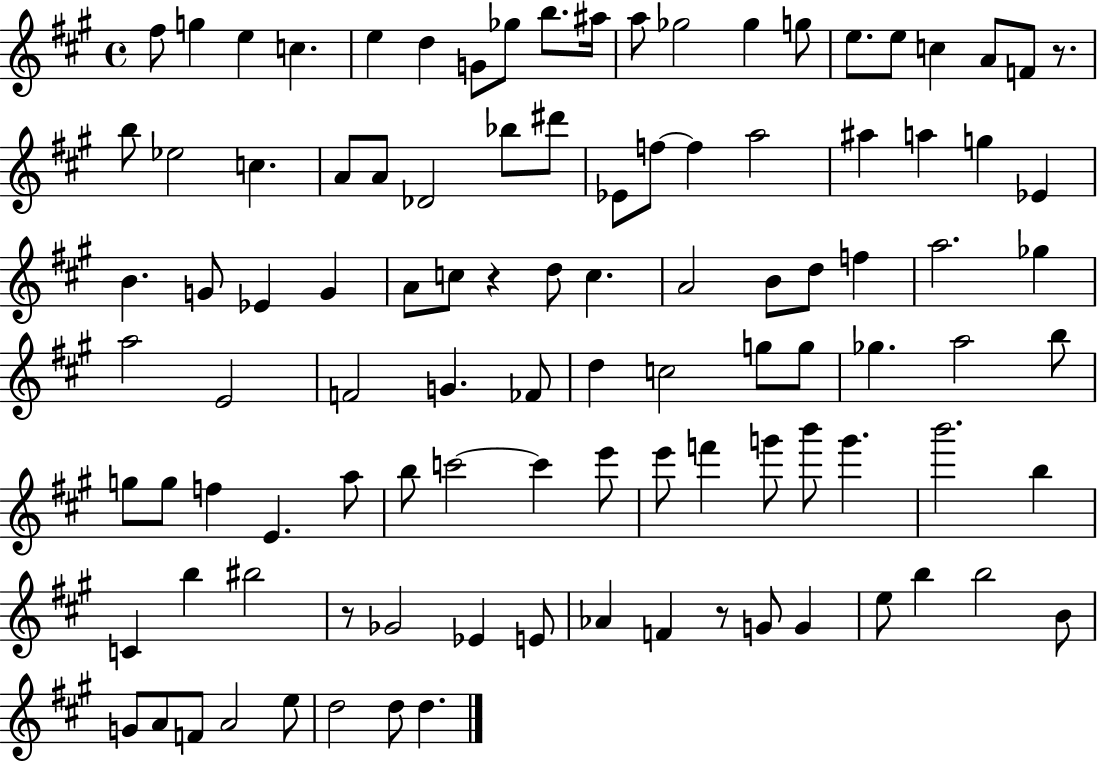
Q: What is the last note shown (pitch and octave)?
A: D5